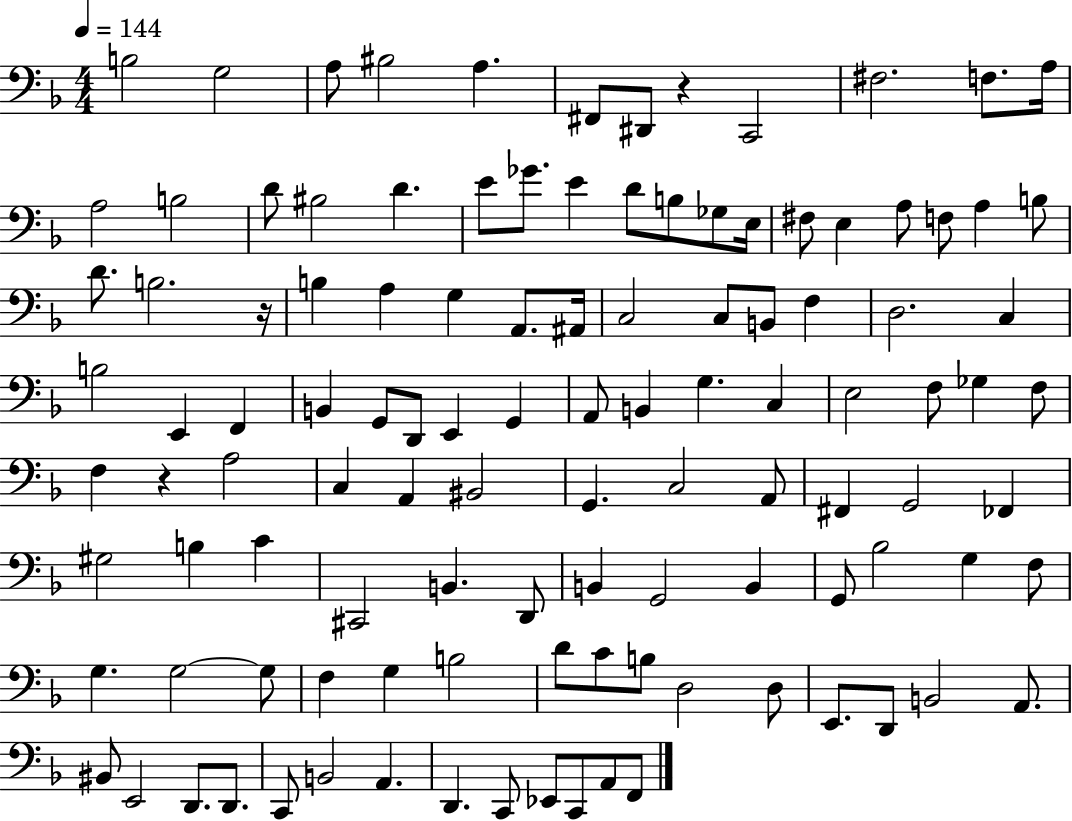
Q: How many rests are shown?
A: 3